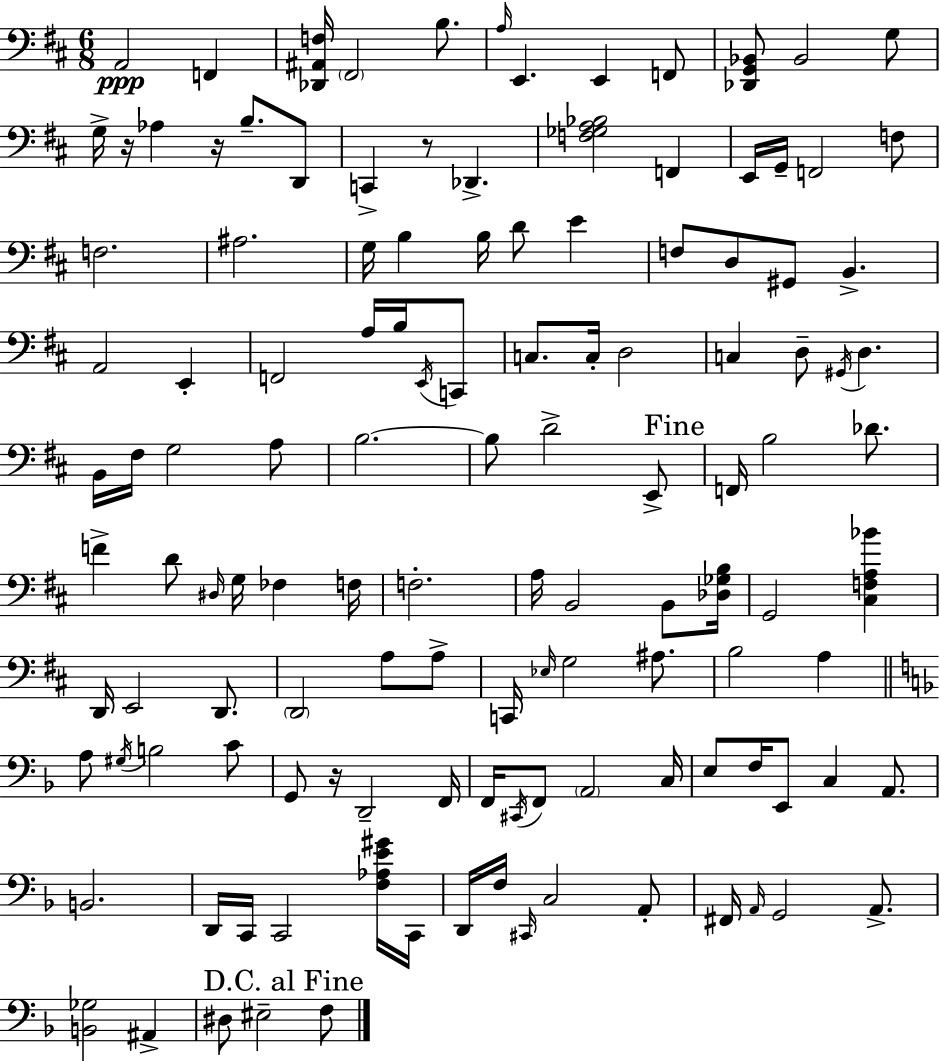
A2/h F2/q [Db2,A#2,F3]/s F#2/h B3/e. {A3/s} E2/q. E2/q F2/e [Db2,G2,Bb2]/e Bb2/h G3/e G3/s R/s Ab3/q R/s B3/e. D2/e C2/q R/e Db2/q. [F3,Gb3,A3,Bb3]/h F2/q E2/s G2/s F2/h F3/e F3/h. A#3/h. G3/s B3/q B3/s D4/e E4/q F3/e D3/e G#2/e B2/q. A2/h E2/q F2/h A3/s B3/s {E2/s} C2/e C3/e. C3/s D3/h C3/q D3/e {G#2/s} D3/q. B2/s F#3/s G3/h A3/e B3/h. B3/e D4/h E2/e F2/s B3/h Db4/e. F4/q D4/e {D#3/s} G3/s Fb3/q F3/s F3/h. A3/s B2/h B2/e [Db3,Gb3,B3]/s G2/h [C#3,F3,A3,Bb4]/q D2/s E2/h D2/e. D2/h A3/e A3/e C2/s {Eb3/s} G3/h A#3/e. B3/h A3/q A3/e {G#3/s} B3/h C4/e G2/e R/s D2/h F2/s F2/s {C#2/s} F2/e A2/h C3/s E3/e F3/s E2/e C3/q A2/e. B2/h. D2/s C2/s C2/h [F3,Ab3,E4,G#4]/s C2/s D2/s F3/s {C#2/s} C3/h A2/e F#2/s {A2/s} G2/h A2/e. [B2,Gb3]/h A#2/q D#3/e E#3/h F3/e